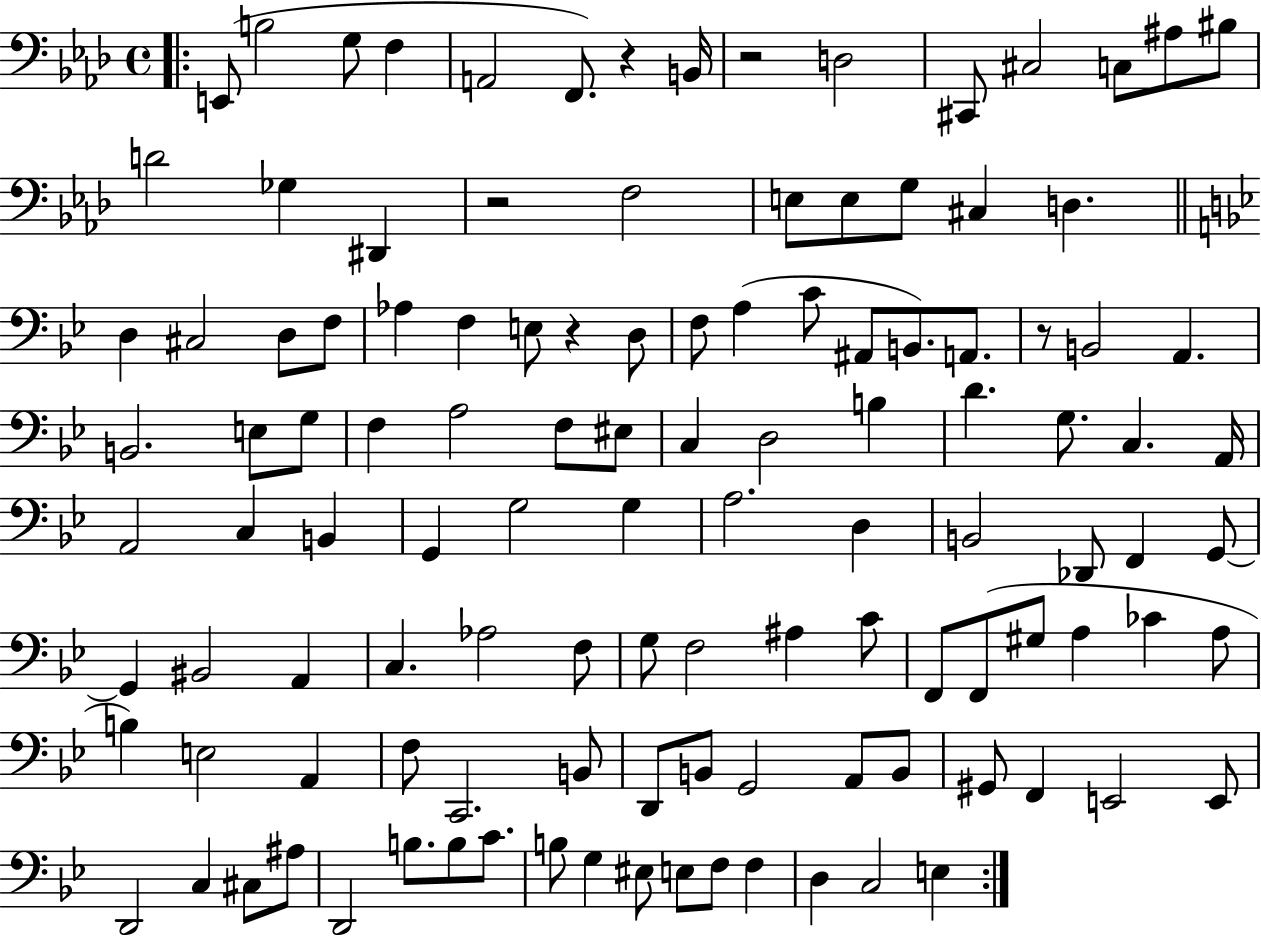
E2/e B3/h G3/e F3/q A2/h F2/e. R/q B2/s R/h D3/h C#2/e C#3/h C3/e A#3/e B#3/e D4/h Gb3/q D#2/q R/h F3/h E3/e E3/e G3/e C#3/q D3/q. D3/q C#3/h D3/e F3/e Ab3/q F3/q E3/e R/q D3/e F3/e A3/q C4/e A#2/e B2/e. A2/e. R/e B2/h A2/q. B2/h. E3/e G3/e F3/q A3/h F3/e E#3/e C3/q D3/h B3/q D4/q. G3/e. C3/q. A2/s A2/h C3/q B2/q G2/q G3/h G3/q A3/h. D3/q B2/h Db2/e F2/q G2/e G2/q B#2/h A2/q C3/q. Ab3/h F3/e G3/e F3/h A#3/q C4/e F2/e F2/e G#3/e A3/q Cb4/q A3/e B3/q E3/h A2/q F3/e C2/h. B2/e D2/e B2/e G2/h A2/e B2/e G#2/e F2/q E2/h E2/e D2/h C3/q C#3/e A#3/e D2/h B3/e. B3/e C4/e. B3/e G3/q E#3/e E3/e F3/e F3/q D3/q C3/h E3/q